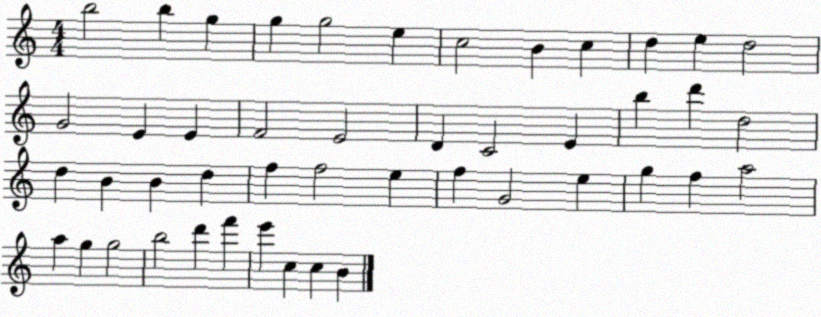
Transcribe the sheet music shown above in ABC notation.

X:1
T:
M:4/4
L:1/8
K:C
b4 b2 g2 | g2 g4 e2 | c4 B2 c2 | d2 e2 d4 |
G4 E2 E2 | F4 E4 | D2 C4 E2 | b2 d'2 d4 |
d2 B2 B2 d2 | f2 f4 e2 | f2 G4 e2 | g2 f2 a4 |
a2 g2 g4 | b4 d'2 f'2 | e'2 c2 c2 B2 |]